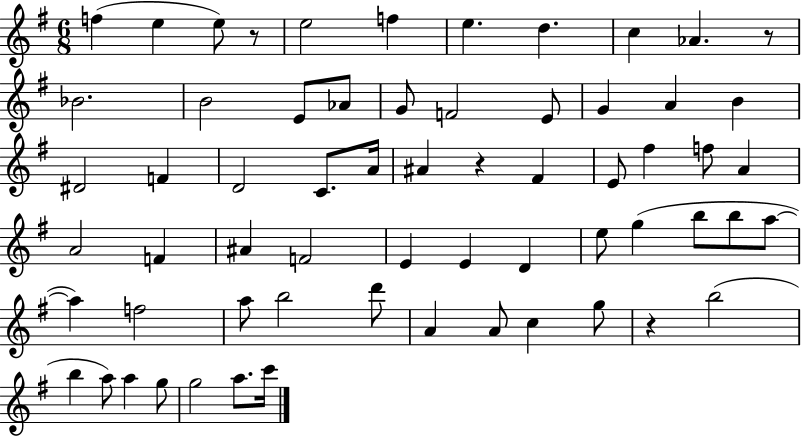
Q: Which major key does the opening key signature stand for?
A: G major